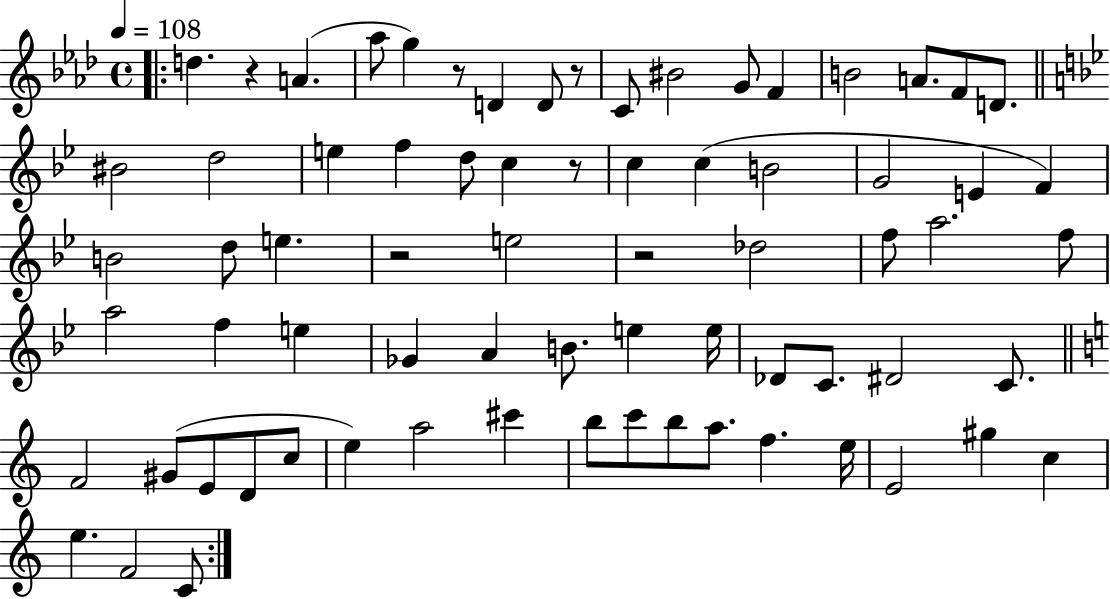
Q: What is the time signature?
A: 4/4